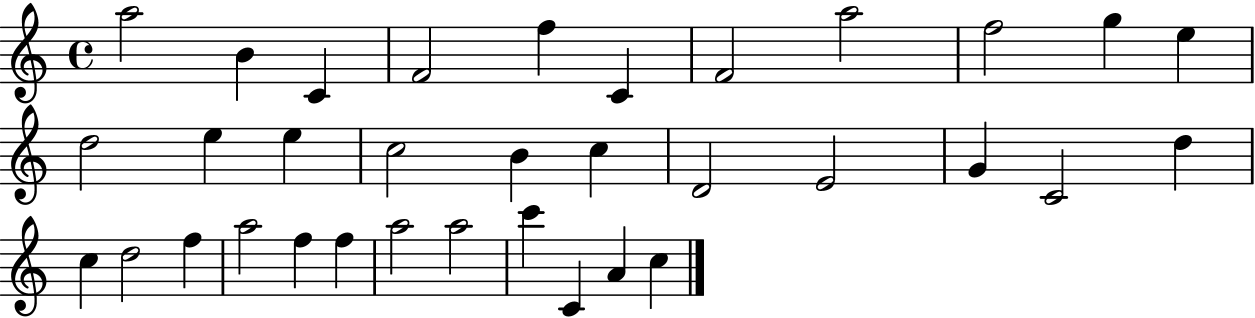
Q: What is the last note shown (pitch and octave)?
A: C5